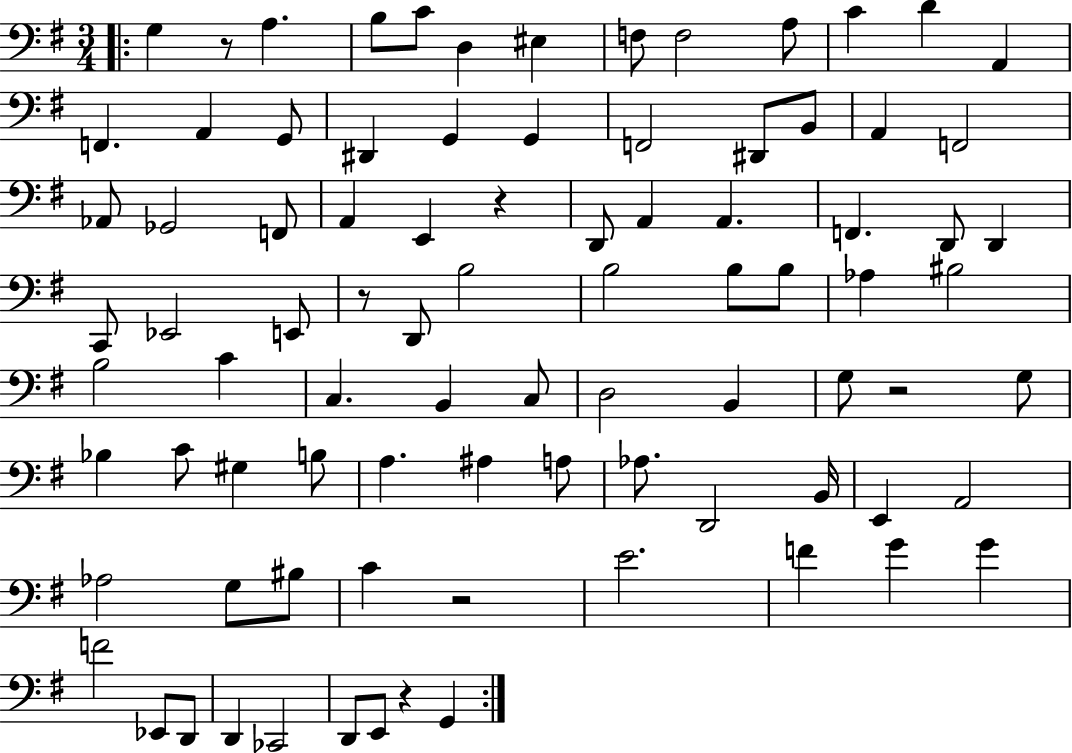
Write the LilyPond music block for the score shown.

{
  \clef bass
  \numericTimeSignature
  \time 3/4
  \key g \major
  \repeat volta 2 { \bar ".|:" g4 r8 a4. | b8 c'8 d4 eis4 | f8 f2 a8 | c'4 d'4 a,4 | \break f,4. a,4 g,8 | dis,4 g,4 g,4 | f,2 dis,8 b,8 | a,4 f,2 | \break aes,8 ges,2 f,8 | a,4 e,4 r4 | d,8 a,4 a,4. | f,4. d,8 d,4 | \break c,8 ees,2 e,8 | r8 d,8 b2 | b2 b8 b8 | aes4 bis2 | \break b2 c'4 | c4. b,4 c8 | d2 b,4 | g8 r2 g8 | \break bes4 c'8 gis4 b8 | a4. ais4 a8 | aes8. d,2 b,16 | e,4 a,2 | \break aes2 g8 bis8 | c'4 r2 | e'2. | f'4 g'4 g'4 | \break f'2 ees,8 d,8 | d,4 ces,2 | d,8 e,8 r4 g,4 | }
}